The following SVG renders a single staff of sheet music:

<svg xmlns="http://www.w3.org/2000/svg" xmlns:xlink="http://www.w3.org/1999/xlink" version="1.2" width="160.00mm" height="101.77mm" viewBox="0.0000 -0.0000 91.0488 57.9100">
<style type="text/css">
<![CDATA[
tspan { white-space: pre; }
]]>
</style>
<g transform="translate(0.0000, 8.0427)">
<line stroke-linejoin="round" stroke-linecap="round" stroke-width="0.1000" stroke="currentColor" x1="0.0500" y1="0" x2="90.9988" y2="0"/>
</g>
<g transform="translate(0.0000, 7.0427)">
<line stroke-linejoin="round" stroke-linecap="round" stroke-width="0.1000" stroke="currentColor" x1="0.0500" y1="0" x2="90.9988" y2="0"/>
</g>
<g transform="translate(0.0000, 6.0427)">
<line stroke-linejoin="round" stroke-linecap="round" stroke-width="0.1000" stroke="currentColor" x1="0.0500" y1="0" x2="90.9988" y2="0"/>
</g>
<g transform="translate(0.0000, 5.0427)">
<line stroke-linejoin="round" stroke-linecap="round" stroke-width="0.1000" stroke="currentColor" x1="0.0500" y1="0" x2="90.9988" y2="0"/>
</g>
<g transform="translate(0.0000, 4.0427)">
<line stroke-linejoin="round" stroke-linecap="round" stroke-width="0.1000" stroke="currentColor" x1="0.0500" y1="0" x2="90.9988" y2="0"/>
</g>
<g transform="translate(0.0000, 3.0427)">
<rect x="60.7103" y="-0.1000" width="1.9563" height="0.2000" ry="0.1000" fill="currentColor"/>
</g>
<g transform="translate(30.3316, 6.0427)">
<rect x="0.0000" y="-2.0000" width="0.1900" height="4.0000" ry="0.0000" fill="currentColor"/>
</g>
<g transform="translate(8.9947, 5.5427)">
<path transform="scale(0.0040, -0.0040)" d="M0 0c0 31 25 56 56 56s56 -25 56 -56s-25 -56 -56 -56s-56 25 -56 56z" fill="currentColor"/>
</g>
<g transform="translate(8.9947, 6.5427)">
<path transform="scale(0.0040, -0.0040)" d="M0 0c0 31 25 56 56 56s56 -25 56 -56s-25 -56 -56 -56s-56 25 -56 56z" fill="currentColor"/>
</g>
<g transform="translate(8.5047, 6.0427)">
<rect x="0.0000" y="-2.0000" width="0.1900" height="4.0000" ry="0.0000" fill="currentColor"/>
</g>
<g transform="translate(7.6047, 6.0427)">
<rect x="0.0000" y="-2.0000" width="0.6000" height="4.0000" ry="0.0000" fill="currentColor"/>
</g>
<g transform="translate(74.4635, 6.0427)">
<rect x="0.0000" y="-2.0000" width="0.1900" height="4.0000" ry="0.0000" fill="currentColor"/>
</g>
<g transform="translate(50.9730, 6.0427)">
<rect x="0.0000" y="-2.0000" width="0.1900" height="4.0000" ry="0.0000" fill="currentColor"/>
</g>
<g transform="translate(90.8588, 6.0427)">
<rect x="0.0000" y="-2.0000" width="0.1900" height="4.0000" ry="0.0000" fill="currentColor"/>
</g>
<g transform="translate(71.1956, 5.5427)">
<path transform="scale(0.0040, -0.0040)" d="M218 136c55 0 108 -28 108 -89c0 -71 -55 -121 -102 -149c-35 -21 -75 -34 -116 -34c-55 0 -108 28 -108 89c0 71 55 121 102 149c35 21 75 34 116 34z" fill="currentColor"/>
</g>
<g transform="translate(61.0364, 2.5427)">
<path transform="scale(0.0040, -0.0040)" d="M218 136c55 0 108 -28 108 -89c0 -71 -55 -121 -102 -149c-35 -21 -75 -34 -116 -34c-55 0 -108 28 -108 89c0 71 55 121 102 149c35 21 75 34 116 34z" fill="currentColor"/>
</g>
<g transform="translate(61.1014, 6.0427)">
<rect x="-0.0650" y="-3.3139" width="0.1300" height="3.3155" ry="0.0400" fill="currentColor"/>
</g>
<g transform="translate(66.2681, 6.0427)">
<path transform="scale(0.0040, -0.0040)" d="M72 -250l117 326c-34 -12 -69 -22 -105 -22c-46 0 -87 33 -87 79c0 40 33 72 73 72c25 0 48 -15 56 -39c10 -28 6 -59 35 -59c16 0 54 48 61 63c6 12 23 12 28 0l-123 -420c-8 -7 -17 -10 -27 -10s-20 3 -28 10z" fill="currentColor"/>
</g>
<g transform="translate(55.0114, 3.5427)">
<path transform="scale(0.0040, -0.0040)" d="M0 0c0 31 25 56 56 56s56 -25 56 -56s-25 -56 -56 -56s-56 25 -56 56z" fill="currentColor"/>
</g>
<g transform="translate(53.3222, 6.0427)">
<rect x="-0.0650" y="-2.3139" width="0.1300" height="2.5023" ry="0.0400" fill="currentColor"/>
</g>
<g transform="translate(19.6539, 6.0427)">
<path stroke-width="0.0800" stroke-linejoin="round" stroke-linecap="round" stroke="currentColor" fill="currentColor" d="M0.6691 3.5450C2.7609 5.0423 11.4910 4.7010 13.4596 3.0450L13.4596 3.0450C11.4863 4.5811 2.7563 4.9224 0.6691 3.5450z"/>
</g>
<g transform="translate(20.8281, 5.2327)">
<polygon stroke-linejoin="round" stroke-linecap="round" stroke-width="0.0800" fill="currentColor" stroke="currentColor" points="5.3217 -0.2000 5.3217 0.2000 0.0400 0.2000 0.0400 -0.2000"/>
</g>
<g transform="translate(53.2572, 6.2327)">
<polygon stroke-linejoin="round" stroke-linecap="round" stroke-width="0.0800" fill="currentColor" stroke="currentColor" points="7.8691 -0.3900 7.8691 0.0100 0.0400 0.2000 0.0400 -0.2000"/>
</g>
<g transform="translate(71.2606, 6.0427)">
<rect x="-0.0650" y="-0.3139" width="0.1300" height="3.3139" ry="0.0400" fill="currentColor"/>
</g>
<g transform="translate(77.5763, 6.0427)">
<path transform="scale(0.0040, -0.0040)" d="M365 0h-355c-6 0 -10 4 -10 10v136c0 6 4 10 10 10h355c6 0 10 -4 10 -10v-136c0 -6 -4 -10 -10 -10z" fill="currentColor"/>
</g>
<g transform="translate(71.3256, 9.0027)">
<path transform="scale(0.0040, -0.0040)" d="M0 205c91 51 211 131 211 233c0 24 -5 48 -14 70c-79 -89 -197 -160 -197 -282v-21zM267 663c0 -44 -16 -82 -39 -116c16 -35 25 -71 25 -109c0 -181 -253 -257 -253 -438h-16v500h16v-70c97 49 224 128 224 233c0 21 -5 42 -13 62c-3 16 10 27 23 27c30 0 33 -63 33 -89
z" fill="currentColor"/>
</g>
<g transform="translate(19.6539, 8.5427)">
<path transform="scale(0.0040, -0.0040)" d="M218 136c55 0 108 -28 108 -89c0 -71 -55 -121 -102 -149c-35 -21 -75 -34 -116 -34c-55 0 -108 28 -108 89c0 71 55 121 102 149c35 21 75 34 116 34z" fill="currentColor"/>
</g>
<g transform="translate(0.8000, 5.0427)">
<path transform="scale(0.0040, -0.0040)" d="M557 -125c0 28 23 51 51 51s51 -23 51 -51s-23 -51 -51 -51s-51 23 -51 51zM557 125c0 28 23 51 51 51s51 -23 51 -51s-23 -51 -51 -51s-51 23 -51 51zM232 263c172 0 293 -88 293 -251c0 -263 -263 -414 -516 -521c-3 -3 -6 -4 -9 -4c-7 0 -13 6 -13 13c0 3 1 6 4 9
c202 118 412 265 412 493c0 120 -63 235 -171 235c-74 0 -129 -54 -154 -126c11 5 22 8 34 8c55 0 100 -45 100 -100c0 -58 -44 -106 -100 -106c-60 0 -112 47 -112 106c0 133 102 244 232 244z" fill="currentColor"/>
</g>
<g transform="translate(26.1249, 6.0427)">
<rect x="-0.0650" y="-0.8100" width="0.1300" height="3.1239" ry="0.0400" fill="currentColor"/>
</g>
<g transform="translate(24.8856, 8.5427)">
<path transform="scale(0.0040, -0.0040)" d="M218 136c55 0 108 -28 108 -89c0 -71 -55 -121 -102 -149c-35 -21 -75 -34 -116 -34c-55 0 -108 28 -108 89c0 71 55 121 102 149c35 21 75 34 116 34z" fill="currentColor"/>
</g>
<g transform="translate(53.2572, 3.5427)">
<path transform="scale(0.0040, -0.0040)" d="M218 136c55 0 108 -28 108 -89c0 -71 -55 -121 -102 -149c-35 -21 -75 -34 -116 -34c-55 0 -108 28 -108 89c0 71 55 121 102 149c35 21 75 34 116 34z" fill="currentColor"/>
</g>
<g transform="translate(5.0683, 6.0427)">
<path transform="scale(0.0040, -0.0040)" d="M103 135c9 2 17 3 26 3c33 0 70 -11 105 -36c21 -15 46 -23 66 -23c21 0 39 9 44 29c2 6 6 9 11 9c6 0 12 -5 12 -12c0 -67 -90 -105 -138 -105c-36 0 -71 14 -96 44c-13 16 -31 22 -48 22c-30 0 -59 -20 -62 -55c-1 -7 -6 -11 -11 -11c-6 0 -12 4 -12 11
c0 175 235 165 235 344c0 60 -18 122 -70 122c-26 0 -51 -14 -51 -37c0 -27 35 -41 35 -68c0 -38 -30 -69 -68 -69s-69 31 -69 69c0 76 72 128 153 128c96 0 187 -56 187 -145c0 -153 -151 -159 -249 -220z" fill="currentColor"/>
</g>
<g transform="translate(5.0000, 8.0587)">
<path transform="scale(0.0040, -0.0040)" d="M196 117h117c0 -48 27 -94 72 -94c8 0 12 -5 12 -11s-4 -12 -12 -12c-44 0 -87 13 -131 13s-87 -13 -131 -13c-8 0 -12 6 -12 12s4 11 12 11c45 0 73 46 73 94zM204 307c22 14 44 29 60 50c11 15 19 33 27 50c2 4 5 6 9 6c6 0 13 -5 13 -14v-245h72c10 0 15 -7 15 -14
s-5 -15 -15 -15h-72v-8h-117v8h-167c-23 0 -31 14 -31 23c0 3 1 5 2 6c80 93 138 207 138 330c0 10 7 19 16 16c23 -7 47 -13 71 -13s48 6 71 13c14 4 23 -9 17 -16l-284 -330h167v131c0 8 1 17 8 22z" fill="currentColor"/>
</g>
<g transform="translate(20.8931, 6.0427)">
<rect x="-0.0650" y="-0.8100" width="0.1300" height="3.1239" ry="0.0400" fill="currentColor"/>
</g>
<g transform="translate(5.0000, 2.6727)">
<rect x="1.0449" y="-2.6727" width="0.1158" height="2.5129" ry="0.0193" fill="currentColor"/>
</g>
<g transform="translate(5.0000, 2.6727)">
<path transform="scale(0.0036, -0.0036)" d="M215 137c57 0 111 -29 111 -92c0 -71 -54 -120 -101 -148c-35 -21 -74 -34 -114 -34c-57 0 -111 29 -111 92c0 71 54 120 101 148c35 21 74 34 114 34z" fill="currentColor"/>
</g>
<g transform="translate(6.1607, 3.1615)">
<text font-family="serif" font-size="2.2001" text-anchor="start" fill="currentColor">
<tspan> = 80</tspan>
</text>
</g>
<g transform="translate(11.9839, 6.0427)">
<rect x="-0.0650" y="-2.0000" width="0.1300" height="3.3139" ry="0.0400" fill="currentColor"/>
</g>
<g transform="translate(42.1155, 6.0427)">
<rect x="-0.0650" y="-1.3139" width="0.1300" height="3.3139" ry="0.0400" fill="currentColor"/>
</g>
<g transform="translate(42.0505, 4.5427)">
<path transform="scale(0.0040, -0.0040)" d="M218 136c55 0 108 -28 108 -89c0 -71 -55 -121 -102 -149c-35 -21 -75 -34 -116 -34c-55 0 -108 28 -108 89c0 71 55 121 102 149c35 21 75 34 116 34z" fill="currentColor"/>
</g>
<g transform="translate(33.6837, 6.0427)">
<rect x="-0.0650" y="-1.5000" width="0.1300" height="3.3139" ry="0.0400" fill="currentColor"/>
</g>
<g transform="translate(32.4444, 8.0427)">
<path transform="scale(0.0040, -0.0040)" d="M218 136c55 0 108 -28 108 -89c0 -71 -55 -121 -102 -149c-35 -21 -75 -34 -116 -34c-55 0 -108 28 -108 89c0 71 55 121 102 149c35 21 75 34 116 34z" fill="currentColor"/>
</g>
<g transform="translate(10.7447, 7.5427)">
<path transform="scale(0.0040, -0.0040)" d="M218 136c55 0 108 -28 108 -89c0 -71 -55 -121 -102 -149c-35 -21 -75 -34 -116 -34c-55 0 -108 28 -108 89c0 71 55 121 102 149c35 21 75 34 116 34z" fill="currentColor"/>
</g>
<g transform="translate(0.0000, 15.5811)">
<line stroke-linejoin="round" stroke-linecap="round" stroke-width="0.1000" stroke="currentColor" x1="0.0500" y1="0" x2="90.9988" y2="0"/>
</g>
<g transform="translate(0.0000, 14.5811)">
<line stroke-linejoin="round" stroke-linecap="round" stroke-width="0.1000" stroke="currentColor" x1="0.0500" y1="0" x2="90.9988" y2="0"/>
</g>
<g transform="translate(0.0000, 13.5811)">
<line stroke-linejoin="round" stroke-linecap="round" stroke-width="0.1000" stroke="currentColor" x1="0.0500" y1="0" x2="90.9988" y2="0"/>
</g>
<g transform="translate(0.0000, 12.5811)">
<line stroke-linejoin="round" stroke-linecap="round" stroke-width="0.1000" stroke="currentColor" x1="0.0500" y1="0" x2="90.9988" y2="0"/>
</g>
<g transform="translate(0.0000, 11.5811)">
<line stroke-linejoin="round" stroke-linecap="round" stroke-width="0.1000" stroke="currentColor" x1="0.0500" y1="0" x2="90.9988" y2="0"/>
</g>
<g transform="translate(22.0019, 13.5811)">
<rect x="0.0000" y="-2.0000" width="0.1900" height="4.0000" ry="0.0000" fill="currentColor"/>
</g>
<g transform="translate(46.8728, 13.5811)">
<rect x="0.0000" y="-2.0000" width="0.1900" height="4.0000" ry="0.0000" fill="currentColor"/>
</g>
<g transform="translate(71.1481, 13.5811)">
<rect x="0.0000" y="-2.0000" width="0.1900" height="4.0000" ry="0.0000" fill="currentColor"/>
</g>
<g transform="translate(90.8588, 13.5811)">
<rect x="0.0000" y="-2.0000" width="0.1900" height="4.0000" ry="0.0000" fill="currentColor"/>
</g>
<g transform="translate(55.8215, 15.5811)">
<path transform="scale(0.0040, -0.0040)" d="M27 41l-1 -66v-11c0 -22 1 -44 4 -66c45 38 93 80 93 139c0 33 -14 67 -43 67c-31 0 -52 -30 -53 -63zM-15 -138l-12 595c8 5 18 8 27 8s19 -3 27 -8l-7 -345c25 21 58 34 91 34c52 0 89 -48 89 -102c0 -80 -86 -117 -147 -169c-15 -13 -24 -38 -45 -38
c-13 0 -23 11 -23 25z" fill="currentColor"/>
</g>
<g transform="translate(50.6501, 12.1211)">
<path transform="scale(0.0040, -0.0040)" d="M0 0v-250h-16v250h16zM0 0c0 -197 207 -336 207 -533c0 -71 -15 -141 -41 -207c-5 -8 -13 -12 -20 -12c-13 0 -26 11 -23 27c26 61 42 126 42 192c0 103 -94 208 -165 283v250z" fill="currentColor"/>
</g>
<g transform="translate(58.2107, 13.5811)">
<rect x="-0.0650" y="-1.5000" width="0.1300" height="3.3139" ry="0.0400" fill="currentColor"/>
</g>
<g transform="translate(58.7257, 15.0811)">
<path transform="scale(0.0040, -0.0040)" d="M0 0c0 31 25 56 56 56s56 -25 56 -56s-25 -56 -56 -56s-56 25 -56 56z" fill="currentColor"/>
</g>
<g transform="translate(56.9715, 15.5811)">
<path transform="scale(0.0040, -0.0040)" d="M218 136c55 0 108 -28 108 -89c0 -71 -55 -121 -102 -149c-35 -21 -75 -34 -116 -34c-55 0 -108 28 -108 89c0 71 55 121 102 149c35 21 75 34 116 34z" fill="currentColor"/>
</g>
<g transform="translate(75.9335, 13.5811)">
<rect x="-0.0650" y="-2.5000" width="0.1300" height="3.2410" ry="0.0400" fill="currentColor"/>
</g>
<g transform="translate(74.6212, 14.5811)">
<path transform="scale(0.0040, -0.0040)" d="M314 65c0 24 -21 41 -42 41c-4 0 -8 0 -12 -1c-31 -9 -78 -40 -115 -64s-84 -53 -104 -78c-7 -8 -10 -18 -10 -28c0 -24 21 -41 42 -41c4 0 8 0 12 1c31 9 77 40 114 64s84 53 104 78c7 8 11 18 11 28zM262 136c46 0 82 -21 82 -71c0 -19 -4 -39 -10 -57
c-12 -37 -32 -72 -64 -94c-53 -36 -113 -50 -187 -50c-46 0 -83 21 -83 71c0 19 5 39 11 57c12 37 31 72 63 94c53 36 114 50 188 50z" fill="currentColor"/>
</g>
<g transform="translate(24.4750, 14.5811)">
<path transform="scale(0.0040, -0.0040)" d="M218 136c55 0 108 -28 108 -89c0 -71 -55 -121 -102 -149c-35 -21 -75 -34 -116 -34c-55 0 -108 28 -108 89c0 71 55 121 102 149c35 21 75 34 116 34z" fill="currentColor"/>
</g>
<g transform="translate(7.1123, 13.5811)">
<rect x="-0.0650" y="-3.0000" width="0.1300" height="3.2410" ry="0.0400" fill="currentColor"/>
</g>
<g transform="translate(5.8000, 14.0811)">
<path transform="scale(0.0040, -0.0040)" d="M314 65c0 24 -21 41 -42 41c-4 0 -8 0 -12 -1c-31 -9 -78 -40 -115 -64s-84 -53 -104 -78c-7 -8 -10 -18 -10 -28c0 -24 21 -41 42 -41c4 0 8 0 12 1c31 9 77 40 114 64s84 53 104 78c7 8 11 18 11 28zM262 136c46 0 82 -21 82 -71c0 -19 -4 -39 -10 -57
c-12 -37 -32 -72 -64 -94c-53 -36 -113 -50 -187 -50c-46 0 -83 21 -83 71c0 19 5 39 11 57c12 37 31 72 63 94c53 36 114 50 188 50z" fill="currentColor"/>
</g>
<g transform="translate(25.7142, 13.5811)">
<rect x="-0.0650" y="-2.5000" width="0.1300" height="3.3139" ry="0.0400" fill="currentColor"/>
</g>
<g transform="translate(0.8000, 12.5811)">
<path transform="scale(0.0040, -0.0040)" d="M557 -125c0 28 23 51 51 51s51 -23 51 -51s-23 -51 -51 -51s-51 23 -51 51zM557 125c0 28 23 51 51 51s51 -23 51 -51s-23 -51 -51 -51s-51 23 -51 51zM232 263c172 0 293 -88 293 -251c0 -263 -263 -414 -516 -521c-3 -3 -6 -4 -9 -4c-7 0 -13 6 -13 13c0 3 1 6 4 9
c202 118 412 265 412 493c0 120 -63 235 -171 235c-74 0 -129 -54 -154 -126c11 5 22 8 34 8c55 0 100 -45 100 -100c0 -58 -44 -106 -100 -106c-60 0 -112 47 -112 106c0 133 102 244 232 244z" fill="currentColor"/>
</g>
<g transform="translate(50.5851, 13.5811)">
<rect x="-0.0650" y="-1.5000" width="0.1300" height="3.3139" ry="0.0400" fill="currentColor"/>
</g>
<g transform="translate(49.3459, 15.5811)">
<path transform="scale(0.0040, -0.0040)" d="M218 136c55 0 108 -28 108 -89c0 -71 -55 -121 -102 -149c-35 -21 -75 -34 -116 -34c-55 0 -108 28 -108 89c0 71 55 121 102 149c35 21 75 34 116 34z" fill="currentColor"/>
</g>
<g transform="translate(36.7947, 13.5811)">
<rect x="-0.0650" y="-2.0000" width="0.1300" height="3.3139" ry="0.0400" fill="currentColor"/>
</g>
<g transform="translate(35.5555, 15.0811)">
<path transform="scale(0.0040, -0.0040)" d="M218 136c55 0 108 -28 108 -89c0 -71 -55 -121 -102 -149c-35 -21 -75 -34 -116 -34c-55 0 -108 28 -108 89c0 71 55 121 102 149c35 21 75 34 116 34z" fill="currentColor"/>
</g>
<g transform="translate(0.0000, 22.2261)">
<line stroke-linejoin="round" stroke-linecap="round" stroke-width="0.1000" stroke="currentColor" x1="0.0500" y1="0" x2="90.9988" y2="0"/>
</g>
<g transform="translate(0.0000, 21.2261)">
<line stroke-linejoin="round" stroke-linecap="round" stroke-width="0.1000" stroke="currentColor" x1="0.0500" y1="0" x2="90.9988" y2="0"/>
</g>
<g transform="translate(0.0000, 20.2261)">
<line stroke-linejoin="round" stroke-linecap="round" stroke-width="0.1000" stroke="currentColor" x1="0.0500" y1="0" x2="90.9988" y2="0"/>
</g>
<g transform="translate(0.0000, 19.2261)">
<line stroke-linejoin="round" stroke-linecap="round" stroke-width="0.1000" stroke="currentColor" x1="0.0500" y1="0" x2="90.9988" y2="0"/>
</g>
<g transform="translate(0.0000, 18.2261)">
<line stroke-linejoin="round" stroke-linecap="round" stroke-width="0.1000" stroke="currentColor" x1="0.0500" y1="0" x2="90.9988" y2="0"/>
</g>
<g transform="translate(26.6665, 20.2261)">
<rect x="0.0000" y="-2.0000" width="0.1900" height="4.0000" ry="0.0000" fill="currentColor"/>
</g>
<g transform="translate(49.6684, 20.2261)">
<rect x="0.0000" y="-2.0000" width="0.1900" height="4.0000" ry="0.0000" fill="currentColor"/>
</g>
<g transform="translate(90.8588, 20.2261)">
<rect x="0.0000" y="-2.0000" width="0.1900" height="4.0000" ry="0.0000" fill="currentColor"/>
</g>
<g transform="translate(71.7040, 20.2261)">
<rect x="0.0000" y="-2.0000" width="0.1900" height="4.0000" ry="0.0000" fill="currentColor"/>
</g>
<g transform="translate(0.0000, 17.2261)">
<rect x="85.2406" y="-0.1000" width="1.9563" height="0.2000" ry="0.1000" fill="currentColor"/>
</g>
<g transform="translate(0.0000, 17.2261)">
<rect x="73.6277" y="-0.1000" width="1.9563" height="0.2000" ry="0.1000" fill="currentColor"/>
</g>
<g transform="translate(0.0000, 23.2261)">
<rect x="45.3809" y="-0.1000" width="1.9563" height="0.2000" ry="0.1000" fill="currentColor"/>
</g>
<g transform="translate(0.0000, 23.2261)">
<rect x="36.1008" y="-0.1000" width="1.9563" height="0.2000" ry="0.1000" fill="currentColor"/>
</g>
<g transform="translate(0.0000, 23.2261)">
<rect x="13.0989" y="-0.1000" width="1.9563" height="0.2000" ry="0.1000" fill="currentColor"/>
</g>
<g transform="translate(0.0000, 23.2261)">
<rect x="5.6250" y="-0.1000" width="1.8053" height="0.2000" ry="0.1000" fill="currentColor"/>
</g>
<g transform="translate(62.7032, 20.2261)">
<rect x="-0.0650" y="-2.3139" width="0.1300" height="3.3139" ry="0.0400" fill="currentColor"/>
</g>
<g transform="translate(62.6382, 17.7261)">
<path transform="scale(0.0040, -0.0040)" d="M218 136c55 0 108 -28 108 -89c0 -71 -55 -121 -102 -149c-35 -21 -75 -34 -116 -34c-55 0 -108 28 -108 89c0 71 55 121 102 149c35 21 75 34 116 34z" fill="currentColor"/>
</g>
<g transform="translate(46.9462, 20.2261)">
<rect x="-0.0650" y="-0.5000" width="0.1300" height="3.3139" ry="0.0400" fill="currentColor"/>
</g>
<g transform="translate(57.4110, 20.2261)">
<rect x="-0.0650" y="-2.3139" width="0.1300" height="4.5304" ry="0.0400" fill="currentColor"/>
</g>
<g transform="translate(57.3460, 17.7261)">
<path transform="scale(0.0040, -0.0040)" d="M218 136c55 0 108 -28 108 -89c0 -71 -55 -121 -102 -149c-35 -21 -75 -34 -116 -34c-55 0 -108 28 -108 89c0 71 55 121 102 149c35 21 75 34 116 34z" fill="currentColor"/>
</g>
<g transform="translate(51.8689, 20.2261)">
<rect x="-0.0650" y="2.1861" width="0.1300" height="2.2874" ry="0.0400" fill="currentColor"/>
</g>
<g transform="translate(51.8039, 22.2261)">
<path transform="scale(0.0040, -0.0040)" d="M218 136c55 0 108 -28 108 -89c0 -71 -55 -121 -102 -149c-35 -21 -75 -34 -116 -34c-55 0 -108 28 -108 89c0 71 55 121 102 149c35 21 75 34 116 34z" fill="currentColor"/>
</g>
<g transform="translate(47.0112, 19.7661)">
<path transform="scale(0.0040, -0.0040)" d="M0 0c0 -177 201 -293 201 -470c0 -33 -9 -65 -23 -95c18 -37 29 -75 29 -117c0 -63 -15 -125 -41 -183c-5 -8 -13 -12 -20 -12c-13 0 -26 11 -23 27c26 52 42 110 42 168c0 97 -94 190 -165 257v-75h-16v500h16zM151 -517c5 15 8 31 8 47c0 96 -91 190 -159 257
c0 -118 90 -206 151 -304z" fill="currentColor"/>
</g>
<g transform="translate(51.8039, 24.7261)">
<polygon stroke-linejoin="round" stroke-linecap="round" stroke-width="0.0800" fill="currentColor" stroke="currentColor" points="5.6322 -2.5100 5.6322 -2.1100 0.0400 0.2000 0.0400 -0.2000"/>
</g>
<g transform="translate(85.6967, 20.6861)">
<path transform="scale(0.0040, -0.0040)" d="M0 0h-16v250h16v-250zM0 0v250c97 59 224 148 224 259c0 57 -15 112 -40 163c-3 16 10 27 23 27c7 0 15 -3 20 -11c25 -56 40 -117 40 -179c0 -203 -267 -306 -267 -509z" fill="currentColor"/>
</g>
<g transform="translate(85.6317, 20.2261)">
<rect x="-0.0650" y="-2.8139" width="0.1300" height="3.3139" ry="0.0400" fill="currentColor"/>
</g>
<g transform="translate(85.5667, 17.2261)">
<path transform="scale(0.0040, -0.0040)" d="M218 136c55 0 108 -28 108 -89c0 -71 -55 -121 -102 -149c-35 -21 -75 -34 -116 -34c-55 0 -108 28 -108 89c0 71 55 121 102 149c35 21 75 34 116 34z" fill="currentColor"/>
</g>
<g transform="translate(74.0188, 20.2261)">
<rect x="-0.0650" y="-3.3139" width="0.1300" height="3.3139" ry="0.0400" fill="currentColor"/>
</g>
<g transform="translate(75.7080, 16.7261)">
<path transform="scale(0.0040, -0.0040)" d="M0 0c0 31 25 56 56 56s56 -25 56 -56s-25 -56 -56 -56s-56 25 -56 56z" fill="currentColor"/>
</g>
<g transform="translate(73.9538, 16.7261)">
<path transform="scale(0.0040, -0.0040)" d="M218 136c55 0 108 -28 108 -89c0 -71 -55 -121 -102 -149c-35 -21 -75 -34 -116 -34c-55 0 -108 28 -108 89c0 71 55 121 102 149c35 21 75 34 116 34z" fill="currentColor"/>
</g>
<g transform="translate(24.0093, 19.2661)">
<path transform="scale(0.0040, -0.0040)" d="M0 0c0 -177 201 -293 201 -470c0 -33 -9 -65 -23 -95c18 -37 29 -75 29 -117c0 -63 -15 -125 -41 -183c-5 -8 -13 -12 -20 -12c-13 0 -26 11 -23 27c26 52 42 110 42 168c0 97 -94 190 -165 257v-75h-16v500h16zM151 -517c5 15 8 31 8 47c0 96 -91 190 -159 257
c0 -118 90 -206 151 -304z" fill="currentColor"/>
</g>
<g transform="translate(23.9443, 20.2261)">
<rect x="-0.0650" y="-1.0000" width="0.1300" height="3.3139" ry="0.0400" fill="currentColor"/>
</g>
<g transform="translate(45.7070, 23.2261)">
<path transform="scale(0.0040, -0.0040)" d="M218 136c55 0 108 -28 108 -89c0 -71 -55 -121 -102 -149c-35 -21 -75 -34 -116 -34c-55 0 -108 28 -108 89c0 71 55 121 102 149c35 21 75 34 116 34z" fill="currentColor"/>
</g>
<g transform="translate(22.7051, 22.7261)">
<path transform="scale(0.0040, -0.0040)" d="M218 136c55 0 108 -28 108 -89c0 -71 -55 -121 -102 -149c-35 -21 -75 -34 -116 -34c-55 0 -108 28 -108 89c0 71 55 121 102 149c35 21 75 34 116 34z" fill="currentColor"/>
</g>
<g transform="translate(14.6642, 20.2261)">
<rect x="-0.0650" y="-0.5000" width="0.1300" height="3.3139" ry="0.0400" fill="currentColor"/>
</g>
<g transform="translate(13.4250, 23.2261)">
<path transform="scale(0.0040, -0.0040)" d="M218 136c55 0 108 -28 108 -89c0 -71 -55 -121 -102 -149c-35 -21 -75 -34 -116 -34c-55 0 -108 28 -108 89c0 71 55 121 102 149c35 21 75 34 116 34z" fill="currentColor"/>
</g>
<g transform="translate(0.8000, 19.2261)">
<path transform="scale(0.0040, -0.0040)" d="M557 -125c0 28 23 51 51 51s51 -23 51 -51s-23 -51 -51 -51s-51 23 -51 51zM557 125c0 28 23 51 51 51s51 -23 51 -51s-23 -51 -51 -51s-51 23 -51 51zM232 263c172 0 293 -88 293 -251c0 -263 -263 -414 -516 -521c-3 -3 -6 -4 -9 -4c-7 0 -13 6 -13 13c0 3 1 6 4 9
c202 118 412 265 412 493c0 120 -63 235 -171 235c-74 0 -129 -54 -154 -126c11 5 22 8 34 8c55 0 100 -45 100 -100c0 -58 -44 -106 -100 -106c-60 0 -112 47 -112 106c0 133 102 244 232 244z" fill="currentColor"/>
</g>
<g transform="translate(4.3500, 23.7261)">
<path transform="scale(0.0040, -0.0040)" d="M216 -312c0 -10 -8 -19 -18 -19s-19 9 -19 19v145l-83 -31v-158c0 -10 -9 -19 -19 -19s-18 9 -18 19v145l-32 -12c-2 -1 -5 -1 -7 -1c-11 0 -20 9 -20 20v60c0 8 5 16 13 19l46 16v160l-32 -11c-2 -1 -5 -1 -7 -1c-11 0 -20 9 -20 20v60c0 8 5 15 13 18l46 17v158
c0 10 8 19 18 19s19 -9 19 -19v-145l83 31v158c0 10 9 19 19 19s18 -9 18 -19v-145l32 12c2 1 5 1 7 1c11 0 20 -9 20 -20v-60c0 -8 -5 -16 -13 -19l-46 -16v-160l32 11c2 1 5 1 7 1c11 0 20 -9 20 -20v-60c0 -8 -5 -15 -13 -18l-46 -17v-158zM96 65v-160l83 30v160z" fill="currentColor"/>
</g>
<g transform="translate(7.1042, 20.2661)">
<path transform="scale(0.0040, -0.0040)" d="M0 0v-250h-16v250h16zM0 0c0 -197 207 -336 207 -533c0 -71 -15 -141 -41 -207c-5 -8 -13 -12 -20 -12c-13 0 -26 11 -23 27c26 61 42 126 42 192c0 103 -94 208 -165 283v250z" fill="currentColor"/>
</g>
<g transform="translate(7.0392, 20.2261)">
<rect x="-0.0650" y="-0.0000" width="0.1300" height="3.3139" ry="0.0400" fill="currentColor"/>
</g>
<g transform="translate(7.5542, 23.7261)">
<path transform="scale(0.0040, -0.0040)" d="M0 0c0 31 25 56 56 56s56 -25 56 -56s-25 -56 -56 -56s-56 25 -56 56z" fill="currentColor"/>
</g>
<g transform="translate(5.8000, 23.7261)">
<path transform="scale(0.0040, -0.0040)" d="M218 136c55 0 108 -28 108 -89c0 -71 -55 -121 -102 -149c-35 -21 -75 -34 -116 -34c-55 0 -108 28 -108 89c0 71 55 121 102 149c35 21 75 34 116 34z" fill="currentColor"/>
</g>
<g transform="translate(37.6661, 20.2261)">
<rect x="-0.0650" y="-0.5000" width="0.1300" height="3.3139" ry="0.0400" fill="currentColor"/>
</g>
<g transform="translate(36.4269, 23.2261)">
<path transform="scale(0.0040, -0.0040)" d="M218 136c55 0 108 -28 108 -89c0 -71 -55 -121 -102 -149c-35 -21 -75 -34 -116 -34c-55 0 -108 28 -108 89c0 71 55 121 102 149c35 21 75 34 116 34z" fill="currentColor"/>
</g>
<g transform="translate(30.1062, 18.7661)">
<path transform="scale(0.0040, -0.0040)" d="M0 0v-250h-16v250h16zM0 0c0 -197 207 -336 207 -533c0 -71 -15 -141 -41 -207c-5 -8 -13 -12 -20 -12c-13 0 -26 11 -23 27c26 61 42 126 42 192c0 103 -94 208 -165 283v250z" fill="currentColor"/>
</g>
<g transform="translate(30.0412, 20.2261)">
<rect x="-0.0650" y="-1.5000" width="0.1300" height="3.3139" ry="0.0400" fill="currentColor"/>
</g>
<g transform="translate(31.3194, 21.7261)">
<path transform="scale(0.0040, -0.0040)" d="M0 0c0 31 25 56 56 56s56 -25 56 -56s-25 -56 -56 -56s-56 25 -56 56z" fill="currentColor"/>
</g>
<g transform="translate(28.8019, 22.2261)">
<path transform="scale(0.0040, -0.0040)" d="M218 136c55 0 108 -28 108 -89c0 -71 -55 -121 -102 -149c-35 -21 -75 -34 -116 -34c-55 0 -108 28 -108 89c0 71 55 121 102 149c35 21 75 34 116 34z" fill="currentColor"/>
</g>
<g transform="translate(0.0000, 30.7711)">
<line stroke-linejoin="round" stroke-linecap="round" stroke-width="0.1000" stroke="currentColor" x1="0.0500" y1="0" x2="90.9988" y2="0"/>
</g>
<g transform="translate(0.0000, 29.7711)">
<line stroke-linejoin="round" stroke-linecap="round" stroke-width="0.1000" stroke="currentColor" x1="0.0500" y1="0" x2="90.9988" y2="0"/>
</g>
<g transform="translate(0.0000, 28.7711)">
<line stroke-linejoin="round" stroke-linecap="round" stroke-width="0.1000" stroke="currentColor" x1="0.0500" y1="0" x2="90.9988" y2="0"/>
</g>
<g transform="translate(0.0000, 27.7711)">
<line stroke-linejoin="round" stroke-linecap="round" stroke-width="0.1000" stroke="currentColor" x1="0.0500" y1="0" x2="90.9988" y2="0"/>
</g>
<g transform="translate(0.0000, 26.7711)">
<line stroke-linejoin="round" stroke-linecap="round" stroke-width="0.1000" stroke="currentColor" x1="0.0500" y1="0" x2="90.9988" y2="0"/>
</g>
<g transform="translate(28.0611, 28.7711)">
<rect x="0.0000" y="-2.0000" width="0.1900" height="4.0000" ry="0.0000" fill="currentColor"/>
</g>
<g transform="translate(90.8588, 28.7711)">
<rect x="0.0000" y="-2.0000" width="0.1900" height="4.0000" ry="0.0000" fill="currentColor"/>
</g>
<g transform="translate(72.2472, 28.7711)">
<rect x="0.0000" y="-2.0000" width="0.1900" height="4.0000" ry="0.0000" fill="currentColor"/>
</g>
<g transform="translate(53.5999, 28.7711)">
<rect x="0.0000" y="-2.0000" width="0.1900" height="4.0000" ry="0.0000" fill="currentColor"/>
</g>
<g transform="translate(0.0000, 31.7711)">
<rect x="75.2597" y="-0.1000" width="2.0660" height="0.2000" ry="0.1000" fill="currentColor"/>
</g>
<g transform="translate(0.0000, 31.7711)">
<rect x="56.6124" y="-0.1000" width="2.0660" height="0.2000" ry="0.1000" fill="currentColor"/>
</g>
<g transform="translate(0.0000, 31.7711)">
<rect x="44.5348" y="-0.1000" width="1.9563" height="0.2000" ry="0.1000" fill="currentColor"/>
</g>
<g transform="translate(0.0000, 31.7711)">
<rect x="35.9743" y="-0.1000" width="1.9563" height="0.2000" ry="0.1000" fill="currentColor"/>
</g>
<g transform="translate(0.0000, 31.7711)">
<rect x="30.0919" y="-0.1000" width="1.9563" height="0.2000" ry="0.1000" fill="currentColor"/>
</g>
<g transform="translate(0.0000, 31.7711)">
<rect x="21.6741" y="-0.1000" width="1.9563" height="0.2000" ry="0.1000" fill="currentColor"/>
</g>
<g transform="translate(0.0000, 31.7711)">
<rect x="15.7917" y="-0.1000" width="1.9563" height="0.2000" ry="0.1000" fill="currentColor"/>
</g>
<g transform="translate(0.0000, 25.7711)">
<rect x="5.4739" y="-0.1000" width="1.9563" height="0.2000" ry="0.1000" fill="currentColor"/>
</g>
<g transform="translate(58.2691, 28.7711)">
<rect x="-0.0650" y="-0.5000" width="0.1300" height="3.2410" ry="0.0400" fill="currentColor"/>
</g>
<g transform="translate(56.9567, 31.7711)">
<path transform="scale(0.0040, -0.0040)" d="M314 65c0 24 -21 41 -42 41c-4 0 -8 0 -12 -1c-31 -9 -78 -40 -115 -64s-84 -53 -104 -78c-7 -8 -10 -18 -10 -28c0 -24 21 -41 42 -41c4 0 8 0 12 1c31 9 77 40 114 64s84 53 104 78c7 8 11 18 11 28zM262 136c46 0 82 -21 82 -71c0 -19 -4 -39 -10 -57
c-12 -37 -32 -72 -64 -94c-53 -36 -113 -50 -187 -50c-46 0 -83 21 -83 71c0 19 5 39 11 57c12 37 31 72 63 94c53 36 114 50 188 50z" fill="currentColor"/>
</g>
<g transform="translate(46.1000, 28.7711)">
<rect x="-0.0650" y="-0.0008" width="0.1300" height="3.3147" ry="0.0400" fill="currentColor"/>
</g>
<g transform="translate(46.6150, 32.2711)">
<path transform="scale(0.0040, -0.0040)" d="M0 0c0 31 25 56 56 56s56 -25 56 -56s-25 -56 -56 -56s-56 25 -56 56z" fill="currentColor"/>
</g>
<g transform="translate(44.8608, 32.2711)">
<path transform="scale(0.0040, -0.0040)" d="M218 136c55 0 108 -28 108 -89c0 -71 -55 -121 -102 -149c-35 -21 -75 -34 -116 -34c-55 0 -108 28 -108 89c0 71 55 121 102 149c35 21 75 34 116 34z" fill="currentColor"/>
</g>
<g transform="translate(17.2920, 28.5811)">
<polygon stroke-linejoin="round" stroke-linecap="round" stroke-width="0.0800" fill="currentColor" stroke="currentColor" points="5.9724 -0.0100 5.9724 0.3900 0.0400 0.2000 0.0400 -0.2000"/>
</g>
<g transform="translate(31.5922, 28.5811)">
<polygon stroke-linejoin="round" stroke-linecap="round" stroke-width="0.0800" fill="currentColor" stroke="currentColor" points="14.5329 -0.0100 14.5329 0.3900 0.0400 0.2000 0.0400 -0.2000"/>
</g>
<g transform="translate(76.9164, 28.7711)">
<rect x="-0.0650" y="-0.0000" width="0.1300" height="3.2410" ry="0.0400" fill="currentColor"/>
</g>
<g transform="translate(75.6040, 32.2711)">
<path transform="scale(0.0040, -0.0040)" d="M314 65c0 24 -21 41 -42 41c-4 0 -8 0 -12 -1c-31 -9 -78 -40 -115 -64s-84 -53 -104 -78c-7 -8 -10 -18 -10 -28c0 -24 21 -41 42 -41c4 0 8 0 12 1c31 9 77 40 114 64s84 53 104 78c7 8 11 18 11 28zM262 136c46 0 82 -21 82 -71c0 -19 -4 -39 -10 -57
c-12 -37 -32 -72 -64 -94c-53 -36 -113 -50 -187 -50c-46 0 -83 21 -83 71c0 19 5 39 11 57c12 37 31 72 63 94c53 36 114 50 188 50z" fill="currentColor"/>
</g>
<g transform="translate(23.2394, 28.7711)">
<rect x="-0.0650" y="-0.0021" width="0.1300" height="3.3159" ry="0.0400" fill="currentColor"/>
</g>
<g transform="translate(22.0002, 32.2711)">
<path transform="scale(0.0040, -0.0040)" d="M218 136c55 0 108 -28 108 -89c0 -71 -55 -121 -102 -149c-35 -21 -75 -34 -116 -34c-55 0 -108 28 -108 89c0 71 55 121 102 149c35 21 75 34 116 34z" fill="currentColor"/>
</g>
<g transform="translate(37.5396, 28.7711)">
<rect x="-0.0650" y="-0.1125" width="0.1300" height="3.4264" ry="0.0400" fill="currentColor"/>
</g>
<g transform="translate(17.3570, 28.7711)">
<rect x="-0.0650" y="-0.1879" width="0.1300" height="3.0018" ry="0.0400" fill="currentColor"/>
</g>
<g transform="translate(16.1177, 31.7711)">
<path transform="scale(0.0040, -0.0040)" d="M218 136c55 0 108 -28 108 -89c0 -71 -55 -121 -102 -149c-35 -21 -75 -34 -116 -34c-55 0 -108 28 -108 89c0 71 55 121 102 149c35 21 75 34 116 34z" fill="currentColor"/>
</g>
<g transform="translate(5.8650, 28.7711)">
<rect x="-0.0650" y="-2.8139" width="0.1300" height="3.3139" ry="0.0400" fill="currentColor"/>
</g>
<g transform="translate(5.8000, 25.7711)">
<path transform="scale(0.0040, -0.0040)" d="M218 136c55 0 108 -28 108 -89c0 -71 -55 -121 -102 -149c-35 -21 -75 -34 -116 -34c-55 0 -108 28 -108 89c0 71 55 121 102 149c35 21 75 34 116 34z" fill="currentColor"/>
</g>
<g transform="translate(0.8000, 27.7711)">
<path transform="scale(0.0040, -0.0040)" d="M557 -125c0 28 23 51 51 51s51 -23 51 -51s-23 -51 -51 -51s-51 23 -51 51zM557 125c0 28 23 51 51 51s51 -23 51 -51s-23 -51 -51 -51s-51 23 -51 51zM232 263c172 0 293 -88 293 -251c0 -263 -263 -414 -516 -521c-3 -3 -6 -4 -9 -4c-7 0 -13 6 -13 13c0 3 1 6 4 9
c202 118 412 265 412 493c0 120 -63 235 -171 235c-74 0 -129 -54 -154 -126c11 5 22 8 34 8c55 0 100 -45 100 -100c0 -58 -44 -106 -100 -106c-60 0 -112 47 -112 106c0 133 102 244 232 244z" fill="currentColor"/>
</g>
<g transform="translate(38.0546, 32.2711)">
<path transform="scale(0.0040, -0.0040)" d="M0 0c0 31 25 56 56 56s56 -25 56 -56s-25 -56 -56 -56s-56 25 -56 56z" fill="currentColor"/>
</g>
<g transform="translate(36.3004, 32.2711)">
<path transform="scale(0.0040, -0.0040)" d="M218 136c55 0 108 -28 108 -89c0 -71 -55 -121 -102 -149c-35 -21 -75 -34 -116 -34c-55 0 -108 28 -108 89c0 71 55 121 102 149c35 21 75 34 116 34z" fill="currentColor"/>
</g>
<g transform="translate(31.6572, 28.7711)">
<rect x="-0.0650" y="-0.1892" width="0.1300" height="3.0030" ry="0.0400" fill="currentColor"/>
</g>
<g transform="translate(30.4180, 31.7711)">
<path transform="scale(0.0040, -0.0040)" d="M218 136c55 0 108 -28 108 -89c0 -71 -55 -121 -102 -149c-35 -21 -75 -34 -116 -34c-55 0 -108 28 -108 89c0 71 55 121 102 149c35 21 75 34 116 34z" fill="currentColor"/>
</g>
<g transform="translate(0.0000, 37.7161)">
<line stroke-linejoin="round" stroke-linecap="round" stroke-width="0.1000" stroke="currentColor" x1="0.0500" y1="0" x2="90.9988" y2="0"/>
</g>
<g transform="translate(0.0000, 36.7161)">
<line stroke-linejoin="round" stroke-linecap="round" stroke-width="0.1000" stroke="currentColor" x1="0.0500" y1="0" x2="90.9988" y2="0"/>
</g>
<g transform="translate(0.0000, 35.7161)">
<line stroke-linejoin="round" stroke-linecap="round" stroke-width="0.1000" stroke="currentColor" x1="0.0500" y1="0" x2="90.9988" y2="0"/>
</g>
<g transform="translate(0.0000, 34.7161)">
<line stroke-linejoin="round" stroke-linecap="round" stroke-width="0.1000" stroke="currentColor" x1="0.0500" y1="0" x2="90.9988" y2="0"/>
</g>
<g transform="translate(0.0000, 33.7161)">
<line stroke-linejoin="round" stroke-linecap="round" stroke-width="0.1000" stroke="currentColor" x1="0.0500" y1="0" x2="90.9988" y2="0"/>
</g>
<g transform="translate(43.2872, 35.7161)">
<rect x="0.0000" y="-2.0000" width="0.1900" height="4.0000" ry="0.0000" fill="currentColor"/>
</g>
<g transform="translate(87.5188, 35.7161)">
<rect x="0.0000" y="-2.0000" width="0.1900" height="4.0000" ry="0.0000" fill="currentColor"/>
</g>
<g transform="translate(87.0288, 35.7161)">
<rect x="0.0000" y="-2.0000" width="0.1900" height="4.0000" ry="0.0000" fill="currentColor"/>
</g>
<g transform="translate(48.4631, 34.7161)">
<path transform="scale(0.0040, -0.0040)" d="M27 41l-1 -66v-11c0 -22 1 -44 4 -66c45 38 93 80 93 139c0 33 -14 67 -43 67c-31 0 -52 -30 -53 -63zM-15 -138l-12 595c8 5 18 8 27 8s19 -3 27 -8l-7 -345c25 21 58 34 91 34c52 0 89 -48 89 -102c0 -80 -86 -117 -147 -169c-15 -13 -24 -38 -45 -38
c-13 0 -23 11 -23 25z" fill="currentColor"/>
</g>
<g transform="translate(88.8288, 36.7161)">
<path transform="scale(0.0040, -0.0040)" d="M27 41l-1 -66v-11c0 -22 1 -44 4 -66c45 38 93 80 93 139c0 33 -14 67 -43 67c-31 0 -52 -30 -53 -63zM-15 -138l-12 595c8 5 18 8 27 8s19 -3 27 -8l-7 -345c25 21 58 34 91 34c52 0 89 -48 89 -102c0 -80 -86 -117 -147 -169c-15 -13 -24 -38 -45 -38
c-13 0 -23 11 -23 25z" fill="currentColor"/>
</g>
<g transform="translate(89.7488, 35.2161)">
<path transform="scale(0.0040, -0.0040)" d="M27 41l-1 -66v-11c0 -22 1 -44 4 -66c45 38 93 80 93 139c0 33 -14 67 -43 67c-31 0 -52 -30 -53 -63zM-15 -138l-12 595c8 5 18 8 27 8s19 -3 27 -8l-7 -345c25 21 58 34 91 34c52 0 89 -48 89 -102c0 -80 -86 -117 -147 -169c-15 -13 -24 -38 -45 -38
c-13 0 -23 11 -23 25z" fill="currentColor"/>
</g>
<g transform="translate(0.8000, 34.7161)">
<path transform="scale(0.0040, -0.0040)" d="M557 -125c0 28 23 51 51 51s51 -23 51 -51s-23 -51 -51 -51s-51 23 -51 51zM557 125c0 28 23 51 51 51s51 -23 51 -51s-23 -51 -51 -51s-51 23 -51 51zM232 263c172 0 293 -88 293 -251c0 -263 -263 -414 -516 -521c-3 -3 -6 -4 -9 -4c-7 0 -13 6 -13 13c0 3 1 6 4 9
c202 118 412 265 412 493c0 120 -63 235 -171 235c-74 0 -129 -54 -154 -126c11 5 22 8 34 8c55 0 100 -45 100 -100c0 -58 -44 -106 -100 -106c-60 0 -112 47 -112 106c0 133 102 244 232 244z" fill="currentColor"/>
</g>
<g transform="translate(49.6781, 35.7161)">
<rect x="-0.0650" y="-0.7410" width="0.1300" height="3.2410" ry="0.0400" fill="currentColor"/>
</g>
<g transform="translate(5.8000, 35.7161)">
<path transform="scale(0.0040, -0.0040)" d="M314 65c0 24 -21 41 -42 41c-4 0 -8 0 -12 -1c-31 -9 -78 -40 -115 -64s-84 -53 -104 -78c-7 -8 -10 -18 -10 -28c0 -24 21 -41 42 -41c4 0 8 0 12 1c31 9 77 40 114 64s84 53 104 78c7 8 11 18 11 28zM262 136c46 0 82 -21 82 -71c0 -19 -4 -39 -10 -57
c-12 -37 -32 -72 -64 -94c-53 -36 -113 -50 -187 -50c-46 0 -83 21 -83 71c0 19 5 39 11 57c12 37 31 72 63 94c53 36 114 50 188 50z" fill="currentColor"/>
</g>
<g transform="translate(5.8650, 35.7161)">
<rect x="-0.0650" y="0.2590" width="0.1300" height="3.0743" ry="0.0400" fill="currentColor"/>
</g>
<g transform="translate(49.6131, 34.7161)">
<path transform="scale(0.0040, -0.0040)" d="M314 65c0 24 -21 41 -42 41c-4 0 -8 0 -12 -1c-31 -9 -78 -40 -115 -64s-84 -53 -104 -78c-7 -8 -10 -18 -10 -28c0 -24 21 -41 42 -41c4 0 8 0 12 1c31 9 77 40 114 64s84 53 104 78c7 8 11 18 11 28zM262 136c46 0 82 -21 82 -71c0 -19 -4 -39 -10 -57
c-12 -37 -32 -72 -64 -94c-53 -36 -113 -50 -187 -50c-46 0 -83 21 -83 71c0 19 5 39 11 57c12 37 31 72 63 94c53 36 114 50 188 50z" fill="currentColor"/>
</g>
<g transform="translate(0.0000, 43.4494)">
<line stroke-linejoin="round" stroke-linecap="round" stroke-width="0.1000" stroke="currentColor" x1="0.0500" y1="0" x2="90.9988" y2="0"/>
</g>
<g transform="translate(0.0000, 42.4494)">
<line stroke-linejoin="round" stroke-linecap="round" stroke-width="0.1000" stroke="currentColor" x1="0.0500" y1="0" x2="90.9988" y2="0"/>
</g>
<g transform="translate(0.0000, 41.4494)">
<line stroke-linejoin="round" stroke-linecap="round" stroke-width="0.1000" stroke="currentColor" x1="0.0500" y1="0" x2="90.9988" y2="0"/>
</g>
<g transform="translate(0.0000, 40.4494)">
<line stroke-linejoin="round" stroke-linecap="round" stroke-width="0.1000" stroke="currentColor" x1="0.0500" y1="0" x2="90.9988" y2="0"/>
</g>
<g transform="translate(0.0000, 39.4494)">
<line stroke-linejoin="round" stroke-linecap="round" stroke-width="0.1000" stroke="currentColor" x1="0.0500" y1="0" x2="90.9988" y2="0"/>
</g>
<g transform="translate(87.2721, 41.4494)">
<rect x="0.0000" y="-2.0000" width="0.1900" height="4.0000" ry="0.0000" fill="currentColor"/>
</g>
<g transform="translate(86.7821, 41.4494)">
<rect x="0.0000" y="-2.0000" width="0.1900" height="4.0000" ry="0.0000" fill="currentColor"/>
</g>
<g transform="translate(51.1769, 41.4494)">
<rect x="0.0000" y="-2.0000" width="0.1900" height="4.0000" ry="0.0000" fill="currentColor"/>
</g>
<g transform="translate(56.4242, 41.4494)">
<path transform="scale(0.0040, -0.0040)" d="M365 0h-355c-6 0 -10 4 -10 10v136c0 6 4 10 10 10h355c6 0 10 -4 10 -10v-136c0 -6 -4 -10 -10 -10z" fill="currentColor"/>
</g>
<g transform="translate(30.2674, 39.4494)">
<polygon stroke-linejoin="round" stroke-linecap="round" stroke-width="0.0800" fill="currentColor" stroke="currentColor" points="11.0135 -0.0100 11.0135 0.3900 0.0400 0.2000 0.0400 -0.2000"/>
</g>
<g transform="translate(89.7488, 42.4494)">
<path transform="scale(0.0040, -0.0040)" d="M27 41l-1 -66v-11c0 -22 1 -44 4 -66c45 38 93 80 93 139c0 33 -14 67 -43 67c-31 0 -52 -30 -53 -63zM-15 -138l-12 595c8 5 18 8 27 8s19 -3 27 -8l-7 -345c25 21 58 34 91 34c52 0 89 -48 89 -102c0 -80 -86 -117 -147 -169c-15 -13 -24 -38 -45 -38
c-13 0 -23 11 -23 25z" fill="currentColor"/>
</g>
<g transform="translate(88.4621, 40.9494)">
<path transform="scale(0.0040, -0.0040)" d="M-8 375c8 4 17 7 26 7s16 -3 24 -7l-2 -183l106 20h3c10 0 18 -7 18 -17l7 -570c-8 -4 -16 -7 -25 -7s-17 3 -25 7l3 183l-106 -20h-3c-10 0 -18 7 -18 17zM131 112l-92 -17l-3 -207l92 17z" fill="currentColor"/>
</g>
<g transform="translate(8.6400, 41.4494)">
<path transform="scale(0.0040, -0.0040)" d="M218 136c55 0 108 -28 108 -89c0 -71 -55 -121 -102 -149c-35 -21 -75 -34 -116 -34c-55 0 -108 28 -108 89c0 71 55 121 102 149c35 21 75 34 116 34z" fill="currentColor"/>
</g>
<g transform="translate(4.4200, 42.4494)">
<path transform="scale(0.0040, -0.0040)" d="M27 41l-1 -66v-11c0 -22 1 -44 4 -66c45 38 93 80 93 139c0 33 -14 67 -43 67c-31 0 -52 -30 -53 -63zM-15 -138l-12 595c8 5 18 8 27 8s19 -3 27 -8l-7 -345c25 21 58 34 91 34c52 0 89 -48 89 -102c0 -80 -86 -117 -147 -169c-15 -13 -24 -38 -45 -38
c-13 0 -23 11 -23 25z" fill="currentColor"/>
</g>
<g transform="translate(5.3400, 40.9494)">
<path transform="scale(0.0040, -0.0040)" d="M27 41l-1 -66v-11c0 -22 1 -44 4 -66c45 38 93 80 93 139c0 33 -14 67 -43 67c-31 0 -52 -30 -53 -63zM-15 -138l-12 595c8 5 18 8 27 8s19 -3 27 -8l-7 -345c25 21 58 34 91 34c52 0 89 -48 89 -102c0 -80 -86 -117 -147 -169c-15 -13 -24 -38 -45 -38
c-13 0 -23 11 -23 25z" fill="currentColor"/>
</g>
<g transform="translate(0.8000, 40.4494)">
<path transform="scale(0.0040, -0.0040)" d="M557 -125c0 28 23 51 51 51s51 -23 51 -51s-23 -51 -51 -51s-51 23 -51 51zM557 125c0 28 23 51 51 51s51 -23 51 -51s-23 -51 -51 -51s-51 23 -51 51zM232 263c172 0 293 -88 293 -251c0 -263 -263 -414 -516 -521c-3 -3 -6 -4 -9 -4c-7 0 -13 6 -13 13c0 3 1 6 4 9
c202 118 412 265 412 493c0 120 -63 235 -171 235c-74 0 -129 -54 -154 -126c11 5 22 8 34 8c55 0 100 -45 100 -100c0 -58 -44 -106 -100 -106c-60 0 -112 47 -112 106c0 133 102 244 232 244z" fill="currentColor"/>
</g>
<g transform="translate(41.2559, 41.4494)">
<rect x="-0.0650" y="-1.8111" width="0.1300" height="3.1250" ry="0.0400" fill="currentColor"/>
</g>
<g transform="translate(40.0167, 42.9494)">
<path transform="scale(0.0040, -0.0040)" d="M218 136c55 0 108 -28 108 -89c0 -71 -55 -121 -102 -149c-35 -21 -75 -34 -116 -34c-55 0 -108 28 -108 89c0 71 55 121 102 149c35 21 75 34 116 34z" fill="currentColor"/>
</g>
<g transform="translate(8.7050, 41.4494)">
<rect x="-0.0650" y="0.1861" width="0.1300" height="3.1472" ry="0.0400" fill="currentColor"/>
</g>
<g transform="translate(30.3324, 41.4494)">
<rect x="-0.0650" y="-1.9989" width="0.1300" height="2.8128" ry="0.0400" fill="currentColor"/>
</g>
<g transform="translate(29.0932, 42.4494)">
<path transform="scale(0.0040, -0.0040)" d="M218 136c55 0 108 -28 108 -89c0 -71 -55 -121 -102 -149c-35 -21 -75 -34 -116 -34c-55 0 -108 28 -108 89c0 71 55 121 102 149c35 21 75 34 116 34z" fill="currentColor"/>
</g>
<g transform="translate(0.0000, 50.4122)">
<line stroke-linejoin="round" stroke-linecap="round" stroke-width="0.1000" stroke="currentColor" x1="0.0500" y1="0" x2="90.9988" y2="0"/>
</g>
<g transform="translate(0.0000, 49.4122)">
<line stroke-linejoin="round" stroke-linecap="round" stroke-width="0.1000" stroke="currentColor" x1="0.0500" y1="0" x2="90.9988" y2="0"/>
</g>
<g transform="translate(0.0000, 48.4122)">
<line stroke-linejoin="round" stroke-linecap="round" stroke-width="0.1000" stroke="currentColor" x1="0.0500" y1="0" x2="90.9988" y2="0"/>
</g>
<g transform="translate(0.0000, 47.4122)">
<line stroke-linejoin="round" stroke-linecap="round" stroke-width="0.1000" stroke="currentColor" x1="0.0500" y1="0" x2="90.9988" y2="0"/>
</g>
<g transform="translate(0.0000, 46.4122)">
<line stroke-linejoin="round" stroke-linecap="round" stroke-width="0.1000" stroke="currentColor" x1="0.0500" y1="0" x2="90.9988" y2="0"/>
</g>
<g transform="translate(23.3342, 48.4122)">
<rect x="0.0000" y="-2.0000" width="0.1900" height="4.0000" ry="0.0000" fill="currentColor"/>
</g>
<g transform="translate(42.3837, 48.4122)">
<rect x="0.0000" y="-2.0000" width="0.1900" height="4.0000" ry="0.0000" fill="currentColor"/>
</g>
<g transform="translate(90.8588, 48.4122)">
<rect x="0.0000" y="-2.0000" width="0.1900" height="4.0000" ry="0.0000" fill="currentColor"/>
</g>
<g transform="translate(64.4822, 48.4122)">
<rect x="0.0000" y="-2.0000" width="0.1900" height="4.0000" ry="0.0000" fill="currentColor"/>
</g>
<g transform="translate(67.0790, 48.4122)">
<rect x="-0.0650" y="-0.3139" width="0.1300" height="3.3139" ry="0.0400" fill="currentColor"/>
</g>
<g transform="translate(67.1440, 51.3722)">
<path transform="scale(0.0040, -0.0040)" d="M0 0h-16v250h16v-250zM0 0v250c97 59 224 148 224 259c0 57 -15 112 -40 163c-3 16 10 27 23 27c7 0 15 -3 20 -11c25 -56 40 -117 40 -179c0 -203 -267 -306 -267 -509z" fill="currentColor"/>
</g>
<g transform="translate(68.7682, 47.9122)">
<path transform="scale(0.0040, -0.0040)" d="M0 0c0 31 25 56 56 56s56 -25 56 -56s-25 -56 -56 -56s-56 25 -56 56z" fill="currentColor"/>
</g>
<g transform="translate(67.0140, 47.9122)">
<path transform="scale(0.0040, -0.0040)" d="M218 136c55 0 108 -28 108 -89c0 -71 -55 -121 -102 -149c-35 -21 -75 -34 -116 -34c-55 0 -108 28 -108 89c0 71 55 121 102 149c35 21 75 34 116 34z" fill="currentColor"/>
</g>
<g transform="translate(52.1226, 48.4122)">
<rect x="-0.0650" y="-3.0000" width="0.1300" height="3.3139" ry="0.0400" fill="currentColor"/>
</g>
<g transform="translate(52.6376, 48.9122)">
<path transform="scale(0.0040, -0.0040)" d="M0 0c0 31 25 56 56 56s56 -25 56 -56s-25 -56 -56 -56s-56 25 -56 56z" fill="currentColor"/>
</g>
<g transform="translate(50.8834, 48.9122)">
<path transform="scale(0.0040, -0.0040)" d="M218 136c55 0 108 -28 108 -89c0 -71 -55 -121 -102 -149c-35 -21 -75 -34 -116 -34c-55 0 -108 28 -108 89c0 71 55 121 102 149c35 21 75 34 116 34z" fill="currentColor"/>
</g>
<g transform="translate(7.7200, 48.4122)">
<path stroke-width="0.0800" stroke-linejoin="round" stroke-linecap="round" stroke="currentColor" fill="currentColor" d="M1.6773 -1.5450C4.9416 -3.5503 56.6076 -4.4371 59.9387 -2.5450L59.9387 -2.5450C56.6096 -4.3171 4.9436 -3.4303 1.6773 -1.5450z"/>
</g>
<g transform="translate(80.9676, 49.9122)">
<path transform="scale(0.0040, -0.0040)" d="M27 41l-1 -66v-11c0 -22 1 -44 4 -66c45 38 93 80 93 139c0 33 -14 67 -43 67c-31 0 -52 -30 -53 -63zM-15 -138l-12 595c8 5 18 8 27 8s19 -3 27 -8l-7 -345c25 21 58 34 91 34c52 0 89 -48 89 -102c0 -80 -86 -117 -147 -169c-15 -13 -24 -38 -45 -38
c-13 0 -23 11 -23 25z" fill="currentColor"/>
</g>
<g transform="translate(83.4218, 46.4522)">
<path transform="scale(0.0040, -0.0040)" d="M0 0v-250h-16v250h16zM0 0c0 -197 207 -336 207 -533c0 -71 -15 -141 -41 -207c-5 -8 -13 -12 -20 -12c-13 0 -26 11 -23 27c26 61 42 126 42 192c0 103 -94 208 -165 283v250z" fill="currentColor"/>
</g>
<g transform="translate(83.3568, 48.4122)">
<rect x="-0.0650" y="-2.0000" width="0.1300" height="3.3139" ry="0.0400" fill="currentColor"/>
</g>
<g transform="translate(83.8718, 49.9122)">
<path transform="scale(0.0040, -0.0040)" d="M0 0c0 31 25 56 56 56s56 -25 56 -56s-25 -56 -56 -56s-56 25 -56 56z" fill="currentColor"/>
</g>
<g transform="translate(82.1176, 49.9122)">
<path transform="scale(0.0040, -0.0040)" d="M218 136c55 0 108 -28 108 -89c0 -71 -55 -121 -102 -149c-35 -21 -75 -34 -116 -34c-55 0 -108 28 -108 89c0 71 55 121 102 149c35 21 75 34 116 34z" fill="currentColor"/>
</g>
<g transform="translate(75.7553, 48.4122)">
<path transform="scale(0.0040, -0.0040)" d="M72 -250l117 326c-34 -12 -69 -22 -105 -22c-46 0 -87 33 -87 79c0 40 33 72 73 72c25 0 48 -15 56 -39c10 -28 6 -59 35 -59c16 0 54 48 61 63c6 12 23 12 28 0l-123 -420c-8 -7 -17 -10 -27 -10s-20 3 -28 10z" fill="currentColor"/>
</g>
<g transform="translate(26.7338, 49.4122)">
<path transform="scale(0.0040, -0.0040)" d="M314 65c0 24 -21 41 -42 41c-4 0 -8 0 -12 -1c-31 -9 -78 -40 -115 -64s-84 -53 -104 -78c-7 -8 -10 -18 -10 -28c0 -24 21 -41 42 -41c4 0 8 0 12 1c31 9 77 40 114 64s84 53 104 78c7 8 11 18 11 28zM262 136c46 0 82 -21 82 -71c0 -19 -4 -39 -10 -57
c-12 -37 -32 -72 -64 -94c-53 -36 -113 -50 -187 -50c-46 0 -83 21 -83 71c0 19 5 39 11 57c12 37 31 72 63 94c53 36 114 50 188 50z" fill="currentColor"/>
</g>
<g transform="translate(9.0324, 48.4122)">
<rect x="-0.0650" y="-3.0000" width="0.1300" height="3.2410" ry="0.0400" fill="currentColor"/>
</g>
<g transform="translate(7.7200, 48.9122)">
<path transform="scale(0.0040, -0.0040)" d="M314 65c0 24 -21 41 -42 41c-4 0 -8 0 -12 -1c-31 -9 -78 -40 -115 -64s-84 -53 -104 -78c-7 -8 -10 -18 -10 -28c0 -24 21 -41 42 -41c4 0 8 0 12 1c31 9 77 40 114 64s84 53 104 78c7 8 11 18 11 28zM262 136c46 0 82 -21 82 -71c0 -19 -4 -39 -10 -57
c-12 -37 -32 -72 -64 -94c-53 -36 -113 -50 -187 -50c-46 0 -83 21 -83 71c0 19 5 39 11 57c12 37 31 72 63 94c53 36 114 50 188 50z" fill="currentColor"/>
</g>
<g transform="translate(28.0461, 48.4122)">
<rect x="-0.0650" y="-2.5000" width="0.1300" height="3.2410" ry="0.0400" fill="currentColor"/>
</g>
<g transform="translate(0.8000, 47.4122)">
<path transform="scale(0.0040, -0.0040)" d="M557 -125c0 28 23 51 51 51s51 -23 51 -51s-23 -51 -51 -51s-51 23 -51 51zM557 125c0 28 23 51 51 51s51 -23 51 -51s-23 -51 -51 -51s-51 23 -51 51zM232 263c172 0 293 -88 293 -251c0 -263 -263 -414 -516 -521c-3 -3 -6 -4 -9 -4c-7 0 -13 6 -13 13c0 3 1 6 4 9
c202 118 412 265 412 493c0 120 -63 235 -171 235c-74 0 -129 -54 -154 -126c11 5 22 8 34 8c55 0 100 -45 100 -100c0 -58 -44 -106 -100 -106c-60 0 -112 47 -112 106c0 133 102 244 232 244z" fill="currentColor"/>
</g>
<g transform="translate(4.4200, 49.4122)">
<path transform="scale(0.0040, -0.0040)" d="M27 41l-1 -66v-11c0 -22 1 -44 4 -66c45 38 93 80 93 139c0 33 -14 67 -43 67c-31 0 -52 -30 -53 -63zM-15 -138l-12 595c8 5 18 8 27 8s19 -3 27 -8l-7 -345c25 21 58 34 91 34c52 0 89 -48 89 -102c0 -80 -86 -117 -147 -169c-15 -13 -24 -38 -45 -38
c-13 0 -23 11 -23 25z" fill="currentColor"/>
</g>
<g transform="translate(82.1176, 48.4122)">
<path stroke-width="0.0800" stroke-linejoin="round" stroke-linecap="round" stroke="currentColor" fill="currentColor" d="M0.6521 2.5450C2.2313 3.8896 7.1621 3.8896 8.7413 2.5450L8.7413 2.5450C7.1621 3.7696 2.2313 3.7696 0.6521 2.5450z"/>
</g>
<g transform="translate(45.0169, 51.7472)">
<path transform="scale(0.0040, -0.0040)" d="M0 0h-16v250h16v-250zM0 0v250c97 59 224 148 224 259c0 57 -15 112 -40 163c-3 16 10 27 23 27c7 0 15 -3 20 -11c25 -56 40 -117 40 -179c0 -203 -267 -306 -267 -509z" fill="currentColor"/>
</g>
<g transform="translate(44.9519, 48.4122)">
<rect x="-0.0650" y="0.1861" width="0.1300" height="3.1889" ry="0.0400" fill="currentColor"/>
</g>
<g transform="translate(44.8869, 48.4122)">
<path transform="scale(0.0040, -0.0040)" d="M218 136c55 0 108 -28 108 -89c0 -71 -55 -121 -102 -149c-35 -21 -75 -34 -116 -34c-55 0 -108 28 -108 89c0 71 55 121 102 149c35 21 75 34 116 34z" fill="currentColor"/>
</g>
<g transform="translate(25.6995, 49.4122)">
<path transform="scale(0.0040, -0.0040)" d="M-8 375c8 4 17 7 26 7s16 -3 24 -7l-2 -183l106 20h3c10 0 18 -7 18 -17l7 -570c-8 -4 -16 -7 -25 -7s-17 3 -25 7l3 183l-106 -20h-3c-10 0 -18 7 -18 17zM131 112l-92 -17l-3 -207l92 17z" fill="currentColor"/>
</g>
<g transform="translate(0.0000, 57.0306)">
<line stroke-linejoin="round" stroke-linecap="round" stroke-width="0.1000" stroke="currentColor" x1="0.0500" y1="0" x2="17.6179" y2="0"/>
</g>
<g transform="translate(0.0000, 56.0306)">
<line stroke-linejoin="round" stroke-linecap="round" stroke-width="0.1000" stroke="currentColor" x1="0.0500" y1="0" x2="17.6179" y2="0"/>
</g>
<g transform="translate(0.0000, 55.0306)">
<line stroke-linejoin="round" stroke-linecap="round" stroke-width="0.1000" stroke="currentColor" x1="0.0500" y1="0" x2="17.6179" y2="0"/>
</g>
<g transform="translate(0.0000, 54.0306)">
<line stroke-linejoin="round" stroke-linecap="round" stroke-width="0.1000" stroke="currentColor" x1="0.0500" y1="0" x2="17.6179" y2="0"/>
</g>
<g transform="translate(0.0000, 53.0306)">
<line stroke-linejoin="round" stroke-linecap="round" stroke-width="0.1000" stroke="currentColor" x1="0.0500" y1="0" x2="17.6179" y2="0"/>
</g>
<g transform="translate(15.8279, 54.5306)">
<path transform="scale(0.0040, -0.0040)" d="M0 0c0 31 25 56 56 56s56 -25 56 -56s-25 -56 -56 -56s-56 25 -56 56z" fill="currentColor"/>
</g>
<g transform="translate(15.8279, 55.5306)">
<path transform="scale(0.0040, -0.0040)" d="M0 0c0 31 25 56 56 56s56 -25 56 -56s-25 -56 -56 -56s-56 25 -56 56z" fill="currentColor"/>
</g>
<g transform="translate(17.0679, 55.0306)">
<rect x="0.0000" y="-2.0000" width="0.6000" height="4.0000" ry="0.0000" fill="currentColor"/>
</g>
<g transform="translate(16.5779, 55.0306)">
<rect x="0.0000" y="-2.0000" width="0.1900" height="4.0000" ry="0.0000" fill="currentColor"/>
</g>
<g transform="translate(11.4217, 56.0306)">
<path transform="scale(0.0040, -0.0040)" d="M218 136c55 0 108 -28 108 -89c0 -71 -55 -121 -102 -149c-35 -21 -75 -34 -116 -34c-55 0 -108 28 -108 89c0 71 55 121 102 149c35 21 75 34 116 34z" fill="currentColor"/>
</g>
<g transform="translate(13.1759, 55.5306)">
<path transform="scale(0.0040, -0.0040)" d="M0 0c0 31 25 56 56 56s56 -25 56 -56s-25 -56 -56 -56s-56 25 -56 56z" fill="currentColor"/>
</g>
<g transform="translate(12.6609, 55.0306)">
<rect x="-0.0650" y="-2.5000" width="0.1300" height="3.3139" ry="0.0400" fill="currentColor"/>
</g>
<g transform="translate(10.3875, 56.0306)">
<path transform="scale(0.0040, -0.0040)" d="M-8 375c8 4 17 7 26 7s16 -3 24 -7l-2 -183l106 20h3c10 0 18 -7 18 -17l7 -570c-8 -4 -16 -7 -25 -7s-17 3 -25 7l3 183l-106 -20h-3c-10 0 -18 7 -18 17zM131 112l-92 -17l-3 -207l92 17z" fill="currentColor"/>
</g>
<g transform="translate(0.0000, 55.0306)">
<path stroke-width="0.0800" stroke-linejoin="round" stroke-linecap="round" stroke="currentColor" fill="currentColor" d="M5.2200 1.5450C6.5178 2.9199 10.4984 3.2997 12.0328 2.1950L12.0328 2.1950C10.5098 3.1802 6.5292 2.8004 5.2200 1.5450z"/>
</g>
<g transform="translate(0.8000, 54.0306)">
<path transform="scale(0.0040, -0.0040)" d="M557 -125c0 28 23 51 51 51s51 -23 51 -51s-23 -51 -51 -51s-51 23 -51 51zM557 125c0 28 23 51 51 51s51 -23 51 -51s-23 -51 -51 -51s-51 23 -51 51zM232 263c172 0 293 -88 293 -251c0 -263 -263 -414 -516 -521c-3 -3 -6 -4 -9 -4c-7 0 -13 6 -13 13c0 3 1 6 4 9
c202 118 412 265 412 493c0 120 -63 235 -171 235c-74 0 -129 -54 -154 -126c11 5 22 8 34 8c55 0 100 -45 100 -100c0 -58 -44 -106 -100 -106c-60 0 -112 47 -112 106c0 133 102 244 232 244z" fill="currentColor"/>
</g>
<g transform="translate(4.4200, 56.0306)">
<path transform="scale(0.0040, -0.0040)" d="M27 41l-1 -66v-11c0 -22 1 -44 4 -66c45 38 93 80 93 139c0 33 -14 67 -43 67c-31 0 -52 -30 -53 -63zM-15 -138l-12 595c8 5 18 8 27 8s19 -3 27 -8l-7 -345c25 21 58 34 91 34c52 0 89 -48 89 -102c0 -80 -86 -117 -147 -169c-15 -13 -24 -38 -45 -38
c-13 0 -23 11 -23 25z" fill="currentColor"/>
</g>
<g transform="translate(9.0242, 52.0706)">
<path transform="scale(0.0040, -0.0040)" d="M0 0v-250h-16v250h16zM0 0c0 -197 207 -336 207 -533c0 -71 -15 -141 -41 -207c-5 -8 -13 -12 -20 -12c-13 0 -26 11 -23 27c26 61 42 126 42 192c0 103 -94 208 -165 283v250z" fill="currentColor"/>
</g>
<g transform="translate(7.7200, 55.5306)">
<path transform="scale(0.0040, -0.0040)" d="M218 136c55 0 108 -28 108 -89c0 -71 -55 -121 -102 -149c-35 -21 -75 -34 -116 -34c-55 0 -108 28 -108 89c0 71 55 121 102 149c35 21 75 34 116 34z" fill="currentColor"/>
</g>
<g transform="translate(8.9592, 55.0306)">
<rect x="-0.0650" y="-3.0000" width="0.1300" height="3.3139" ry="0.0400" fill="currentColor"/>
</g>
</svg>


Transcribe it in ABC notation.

X:1
T:
M:2/4
L:1/8
Q:1/4=80
K:C clef=bass
|: A,,2 (F,, F,, | G,,2) G,2 | B,3/2 D z E,/2 | z4 |
C,4 | B,,2 A,,2 | G,, _G,,3 | B,,4 |
^D,,3/2 E,,2 F,,/2 | G,,3/2 E,,2 E,,/2 | G,, B, B,2 | D3 C |
C2 E,, D,, | E,, D,,3/2 D,,3/2 | E,,4 | D,,4 |
D,4 | _F,4 ||
K:Gm clef=bass
D,2 B,, A,, | z4 ||
K:F clef=bass
(C,4 | =B,,4 | D, C,3 | E,3/2) z (_A,,3/2 |
C, =B,,3) :|